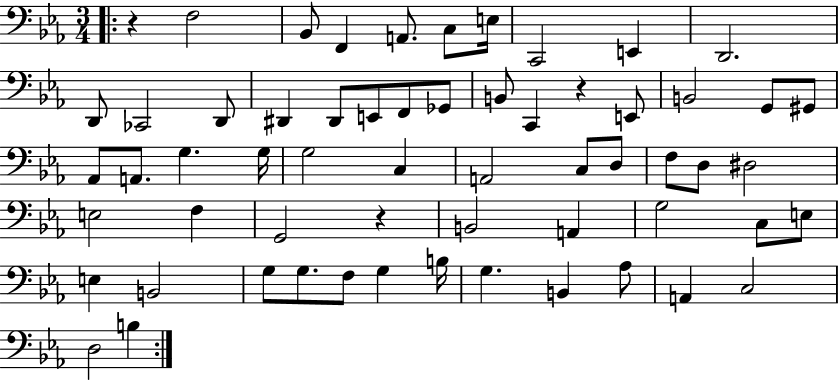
R/q F3/h Bb2/e F2/q A2/e. C3/e E3/s C2/h E2/q D2/h. D2/e Cb2/h D2/e D#2/q D#2/e E2/e F2/e Gb2/e B2/e C2/q R/q E2/e B2/h G2/e G#2/e Ab2/e A2/e. G3/q. G3/s G3/h C3/q A2/h C3/e D3/e F3/e D3/e D#3/h E3/h F3/q G2/h R/q B2/h A2/q G3/h C3/e E3/e E3/q B2/h G3/e G3/e. F3/e G3/q B3/s G3/q. B2/q Ab3/e A2/q C3/h D3/h B3/q